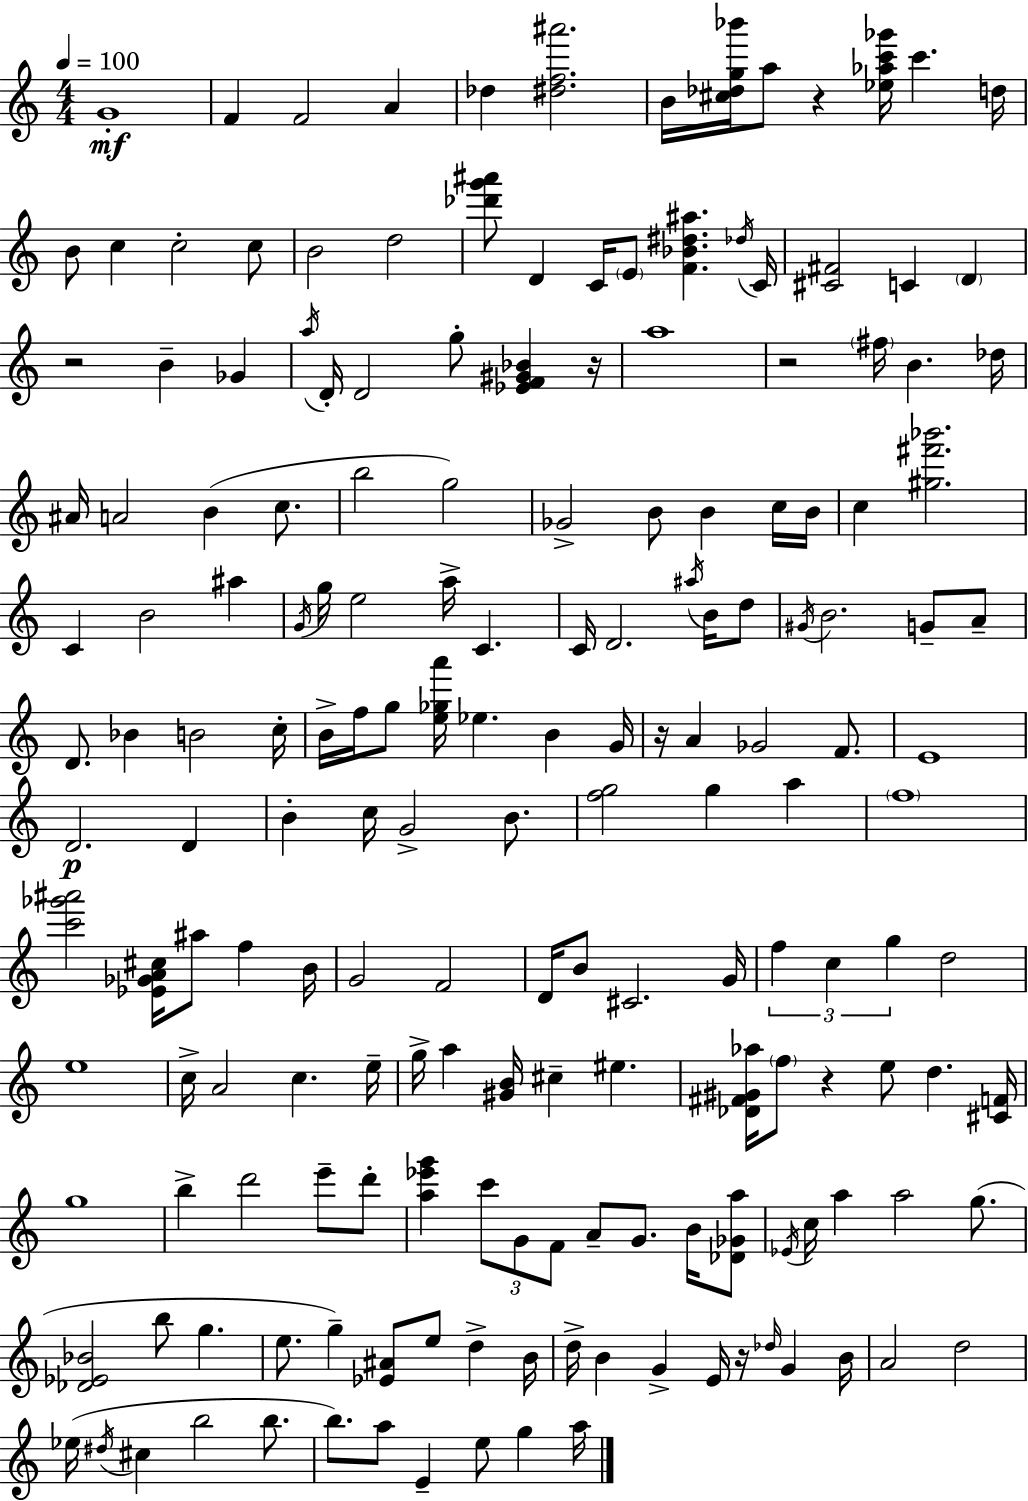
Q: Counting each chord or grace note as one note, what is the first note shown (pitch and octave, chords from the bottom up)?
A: G4